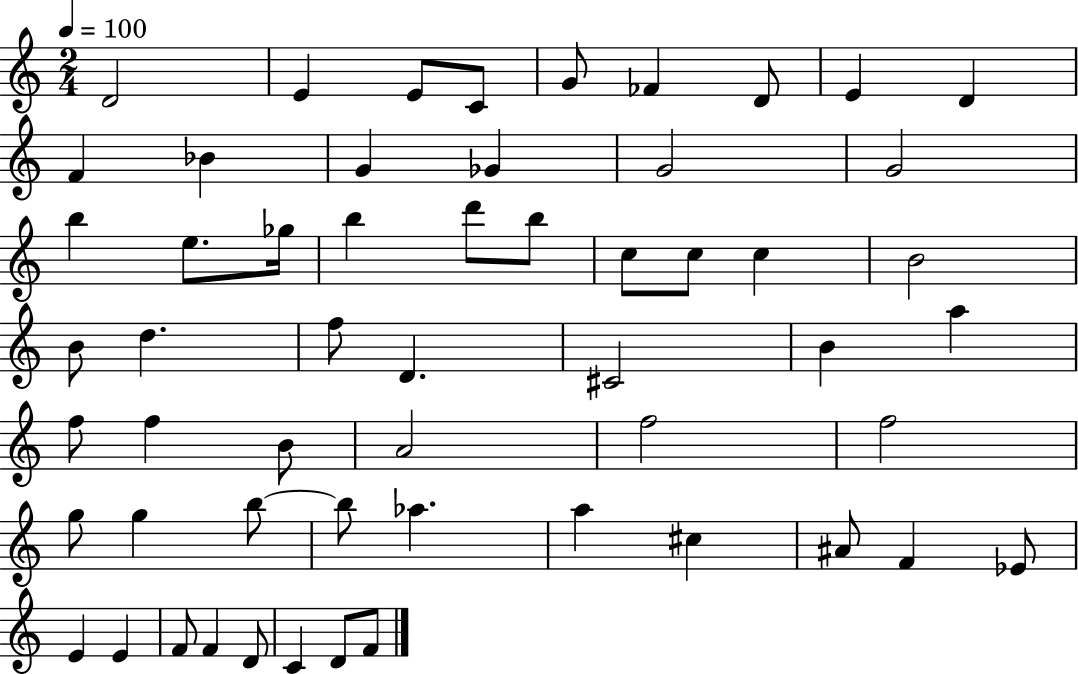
D4/h E4/q E4/e C4/e G4/e Fb4/q D4/e E4/q D4/q F4/q Bb4/q G4/q Gb4/q G4/h G4/h B5/q E5/e. Gb5/s B5/q D6/e B5/e C5/e C5/e C5/q B4/h B4/e D5/q. F5/e D4/q. C#4/h B4/q A5/q F5/e F5/q B4/e A4/h F5/h F5/h G5/e G5/q B5/e B5/e Ab5/q. A5/q C#5/q A#4/e F4/q Eb4/e E4/q E4/q F4/e F4/q D4/e C4/q D4/e F4/e